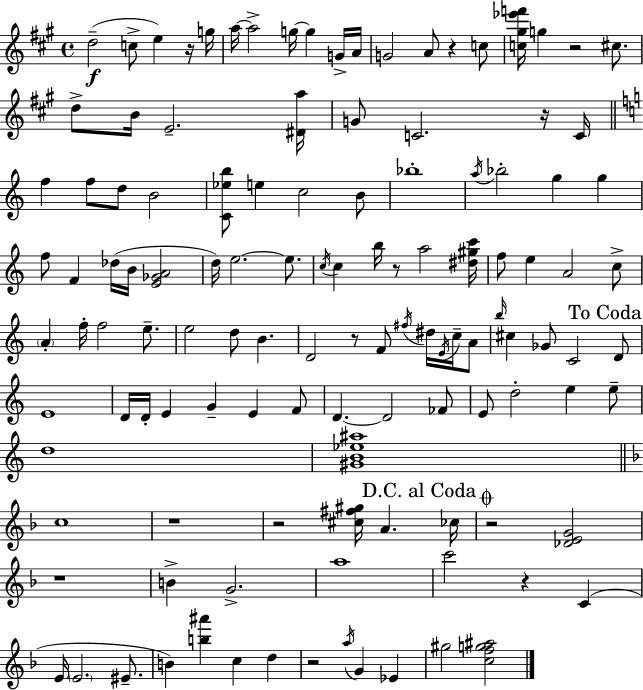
X:1
T:
M:C
L:1/8
K:A
(!f!!tenuto!d4 !accent!=c e2) z/2 =g/2 | a/2- !accent!a4 =g/2- =g2 !accent!=G/2 A/2 | =G4 A z2 =c | [=cg_e'=f']/2 =g2 z4 ^c3/2 |
!accent!d B/2 !tenuto!E6 [^Da]/2 | =G =C6 z/2 =C/2 ||
K:C
f2 f d B4 | [C_eb] =e2 c4 B | ._b8 | {/a/2} ._b4 g2 g2 |
f F2 (_d/2 B/2 [E_GA]4 | d/2) e6- e3/2 | {/c/2} c2 b/2 z a4 [^d^gc']/2 | f e2 A4 !accent!c |
.A2 .f/2 f4 !tenuto!e3/2 | e4 d B3 | D4 z F {/^f/2} ^d/2 {/E/2} !tenuto!c/2 A | {b/2} ^c2 _G =C4 D "^To Coda"|
E8 | D/2 .D/2 E2 !tenuto!G2 E2 F | D3- D4 _F | E .d4 e2 !tenuto!e |
d8 | [^GB_e^a]8 ||
K:F
c8 | z8 | z4 [^c^f^g]/2 A3 _c/2 "^D.C. al Coda"| !coda!z4 [_DEG]4 |
z8 | !accent!=B2 !accent!G6 | a8 | c'4 z2 (C2 |
E/2 E6 !tenuto!^E3/2 | =B2) [=b^a']2 c2 d2 | z4 {/a/2} G2 _E2 | ^g4 [cf=g^a]4 |]